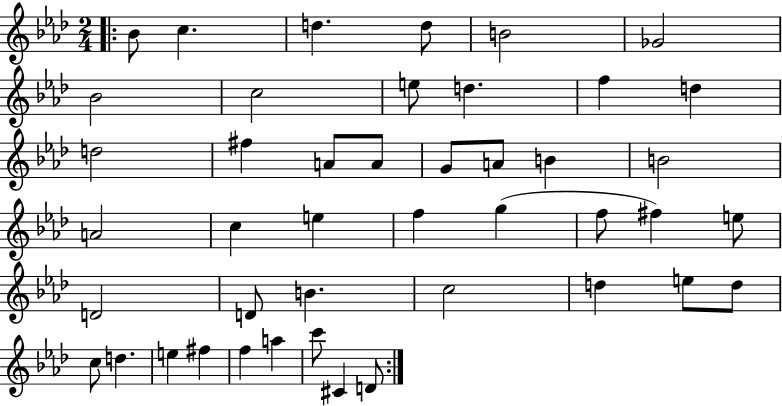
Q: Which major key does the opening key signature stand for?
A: Ab major